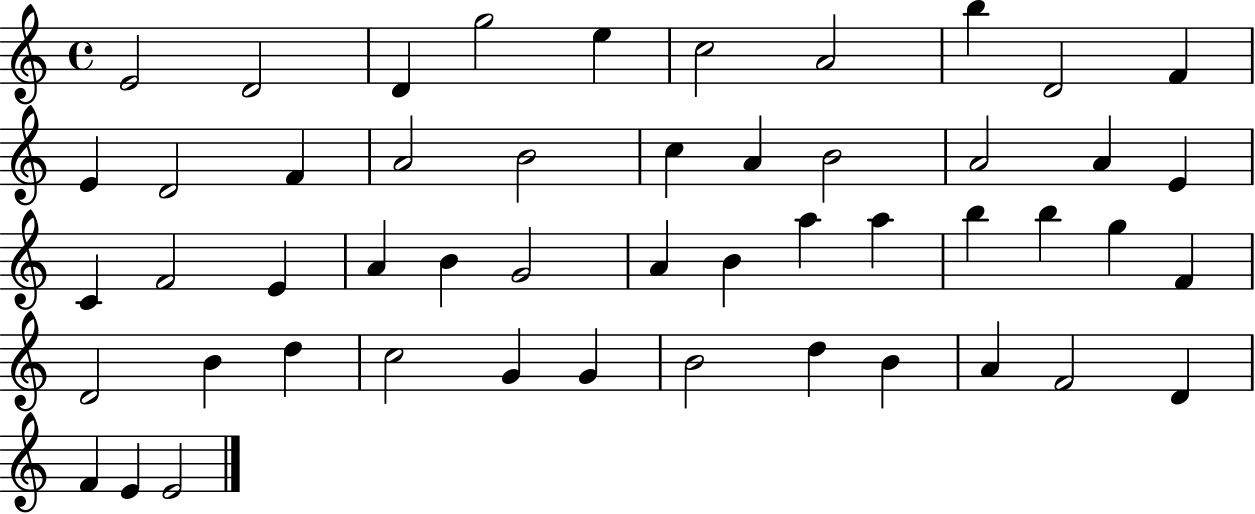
E4/h D4/h D4/q G5/h E5/q C5/h A4/h B5/q D4/h F4/q E4/q D4/h F4/q A4/h B4/h C5/q A4/q B4/h A4/h A4/q E4/q C4/q F4/h E4/q A4/q B4/q G4/h A4/q B4/q A5/q A5/q B5/q B5/q G5/q F4/q D4/h B4/q D5/q C5/h G4/q G4/q B4/h D5/q B4/q A4/q F4/h D4/q F4/q E4/q E4/h